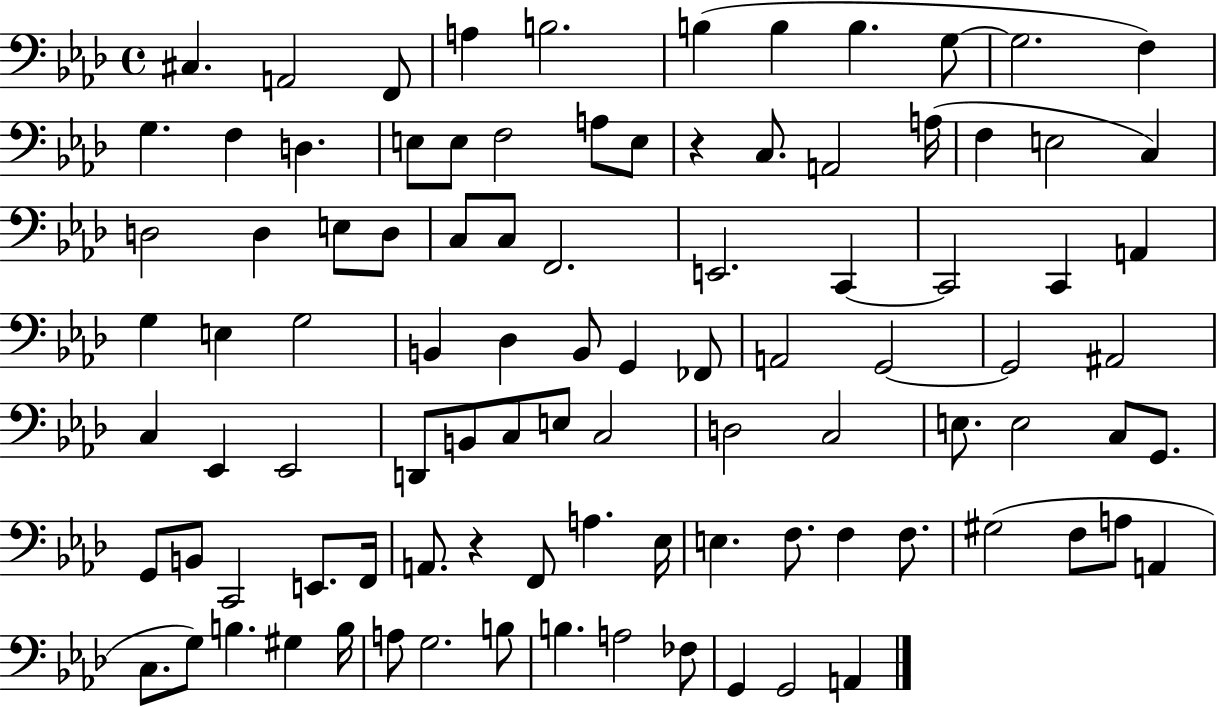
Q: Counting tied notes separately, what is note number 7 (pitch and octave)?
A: B3